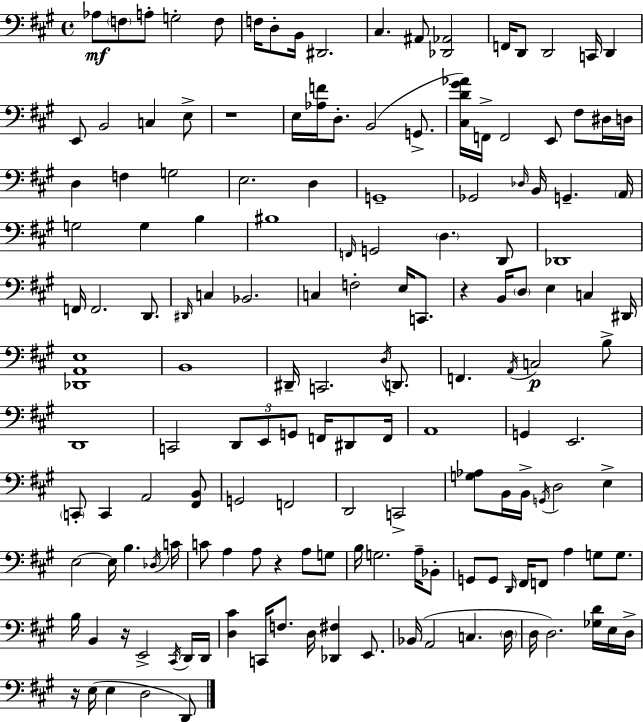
X:1
T:
M:C
L:1/8
K:A clef=bass
!mf!_A, =F, .=A, .=G,4 =F, | =F,/2 .D, B,,/2 ^D,,6 | C,3 ^A,, [_D,,_A,,]4 | =F,,/2 D,, D,,4 =C,,/2 D,,2 |
E,, B,,4 =C,2 !accent!E, | z8 | E,/2 [_A,=F]/2 .D,3/2 (B,,4 !accent!=G,,3/2 | [C,DG_A]/2) !accent!=F,,/2 =F,,4 E,, ^F, ^D,/2 =D,/2 |
D,2 =F,2 =G,4 | E,6 D,2 | !tenuto!=G,,8 | _G,,4 {_D,/2} B,,/2 !tenuto!=G,,3 A,,/2 |
=G,4 =G,2 B,2 | ^B,8 | {=F,,/2} =G,,4 D,3 D,, | _D,,8 |
=F,,/2 =F,,6 D,,3/2 | {^D,,/2} =C,2 _B,,6 | =C,2 .=F,4 E,/2 =C,,3/2 | z2 B,,/2 D, E,2 =C,2 ^D,,/2 |
[_D,,A,,E,]8 | B,,8 | !tenuto!^D,,/2 =C,,6 {/=D,/2} =D,,3/2 | =F,,3 {/A,,/2} !p!=C,4 !accent!B, |
D,,8 | =C,,4 (3D,, E,, =G,, =F,,/2 ^D,, =F,,/2 | A,,8 | =G,,2 E,,6 |
.=C,, =C,,2 A,,4 [F,,B,,] | =G,,4 =F,,4 | D,,4 !accent!=C,,4 | [=G,_A,] B,,/2 !accent!B,,/2 {/=G,,/2} D,4 !accent!E,2 |
E,4- E,/2 B,3 {/_D,/2} =C/2 | =C A,2 A, z2 A, =G, | B,/2 =G,6 !tenuto!A,/2 ._B,, | =G,, =G,, {D,,/2} F,,/2 =F,, A,2 =G, =G,3/2 |
B,/2 B,,2 z/2 !accent!E,,4 {/C,,/2} D,,/2 D,,/2 | [D,C]2 =C,,/2 =F,3/2 D,/2 [_D,,^F,]2 E,,3/2 | (_B,,/2 A,,4 =C,3 D,/2 | D,/2 D,6) [_G,D]/2 E,/2 !accent!D,/2 |
z/2 (E,/2 E,2 D,4 D,,) |]